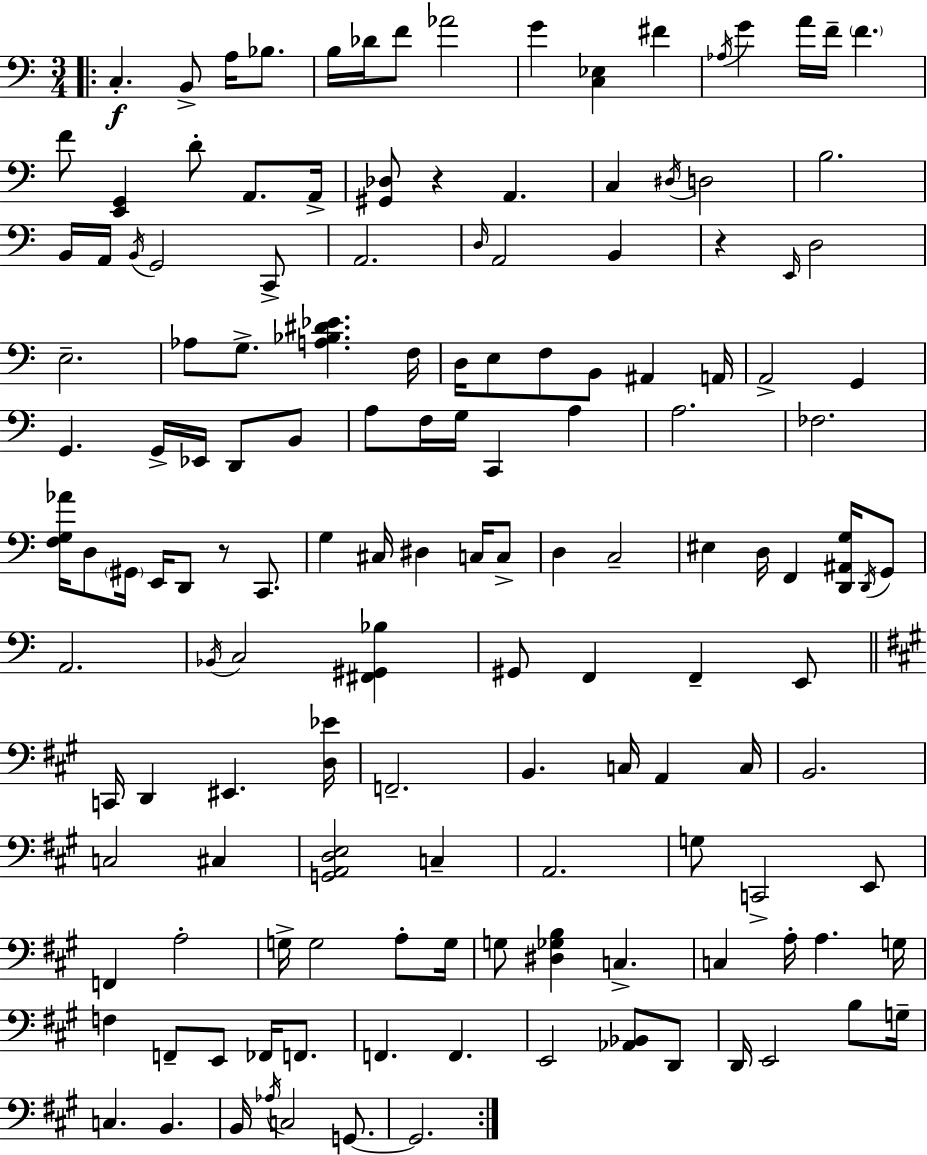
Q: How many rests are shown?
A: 3